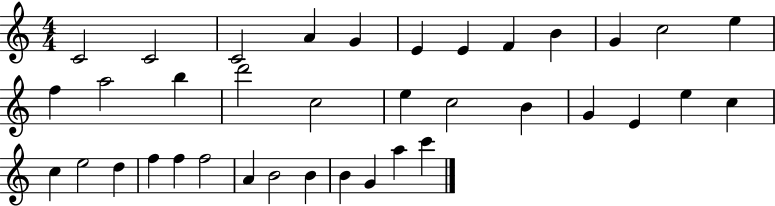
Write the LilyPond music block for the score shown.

{
  \clef treble
  \numericTimeSignature
  \time 4/4
  \key c \major
  c'2 c'2 | c'2 a'4 g'4 | e'4 e'4 f'4 b'4 | g'4 c''2 e''4 | \break f''4 a''2 b''4 | d'''2 c''2 | e''4 c''2 b'4 | g'4 e'4 e''4 c''4 | \break c''4 e''2 d''4 | f''4 f''4 f''2 | a'4 b'2 b'4 | b'4 g'4 a''4 c'''4 | \break \bar "|."
}